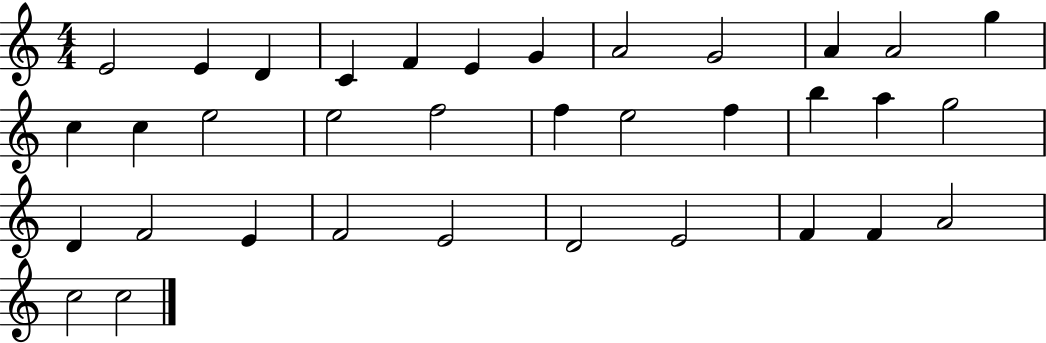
{
  \clef treble
  \numericTimeSignature
  \time 4/4
  \key c \major
  e'2 e'4 d'4 | c'4 f'4 e'4 g'4 | a'2 g'2 | a'4 a'2 g''4 | \break c''4 c''4 e''2 | e''2 f''2 | f''4 e''2 f''4 | b''4 a''4 g''2 | \break d'4 f'2 e'4 | f'2 e'2 | d'2 e'2 | f'4 f'4 a'2 | \break c''2 c''2 | \bar "|."
}